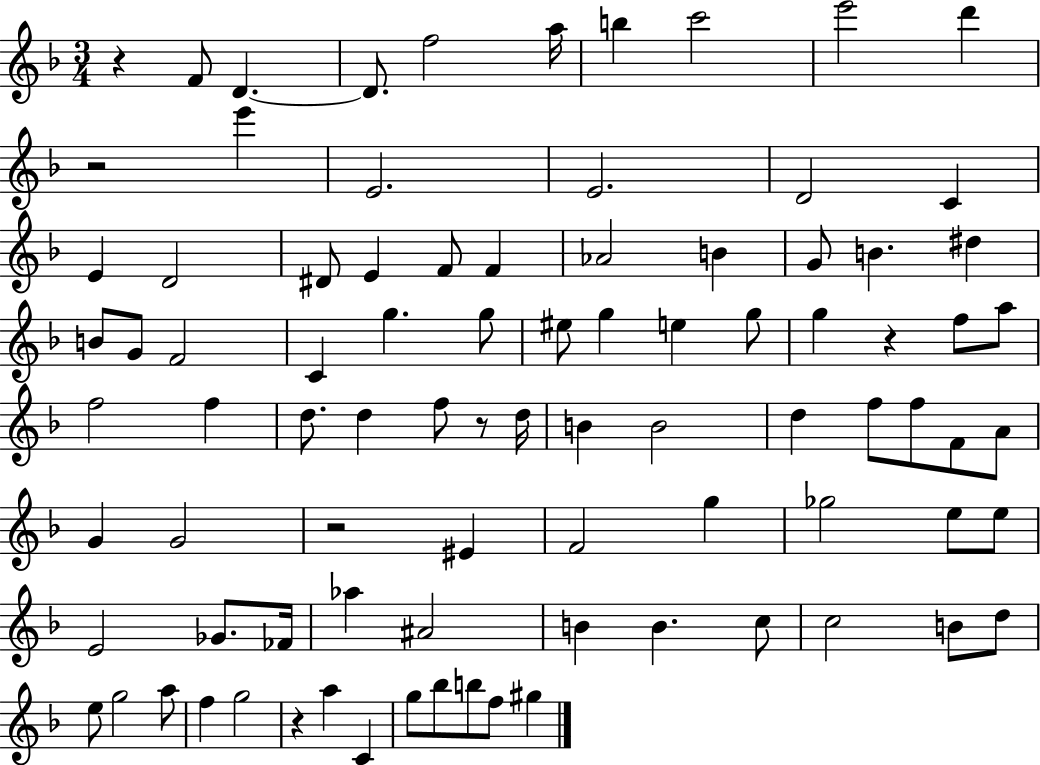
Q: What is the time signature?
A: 3/4